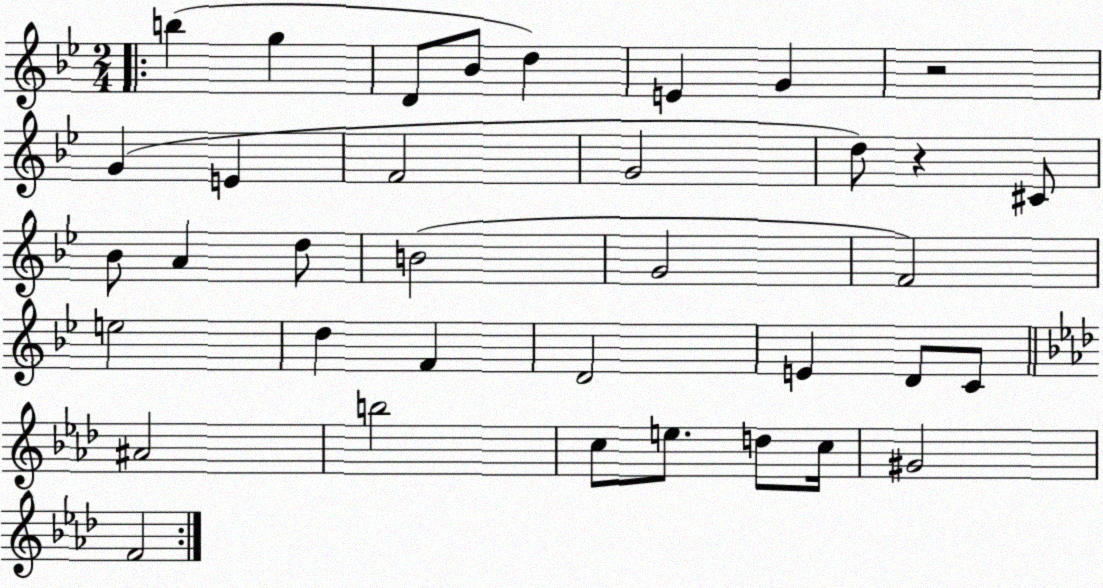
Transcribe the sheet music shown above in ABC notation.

X:1
T:
M:2/4
L:1/8
K:Bb
|: (=b2 g2 | D B d2) | =E2 G2 | z4 |
(G2 =E2 | F4 | G4 | d) z2 ^C |
B A2 d | (=B4 | G4 | F4) |
=e4 | d2 F2 | D4 | =E2 D C ||
K:Ab
^A4 | =b4 | c =e3/2 =d c/2 | ^G4 |
F4 :|